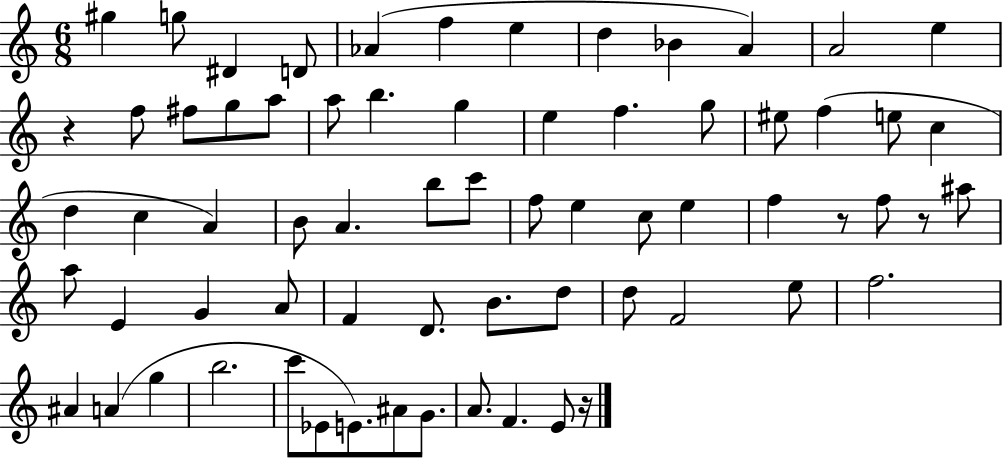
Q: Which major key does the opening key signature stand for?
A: C major